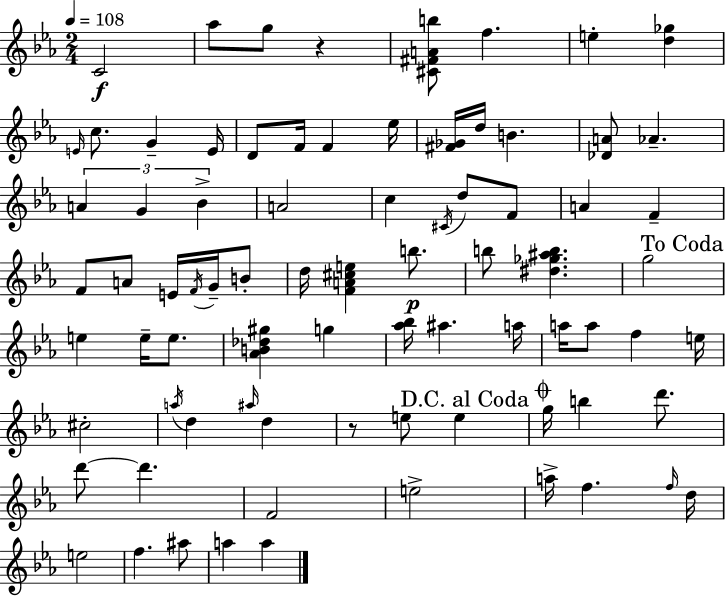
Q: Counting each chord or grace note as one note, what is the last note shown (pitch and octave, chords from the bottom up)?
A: A5